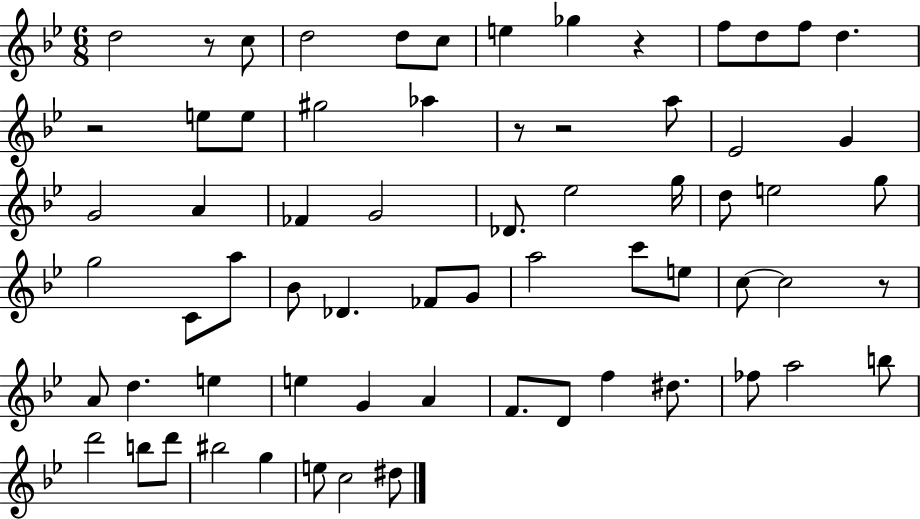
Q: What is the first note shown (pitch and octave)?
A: D5